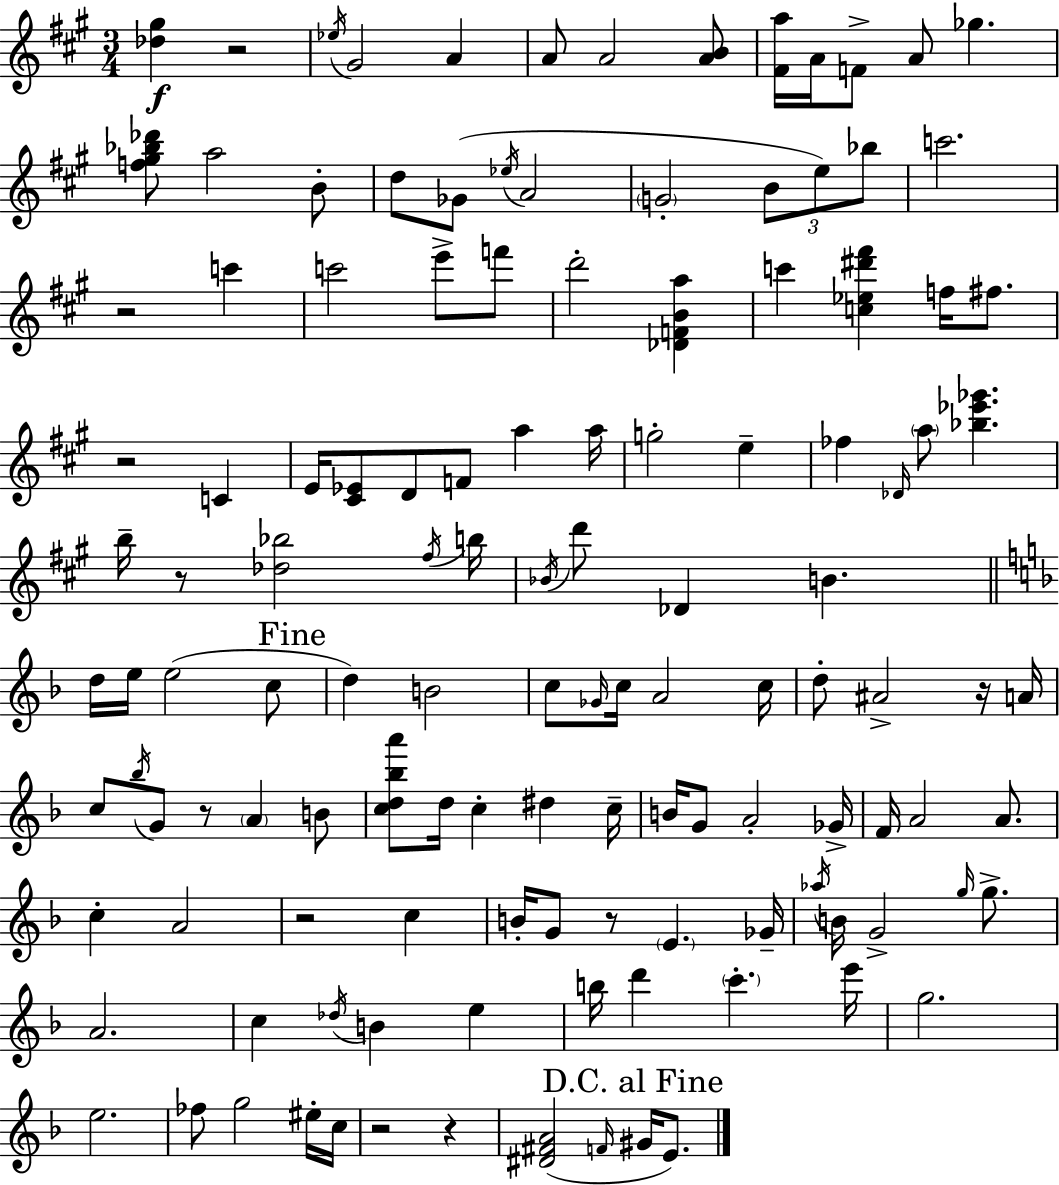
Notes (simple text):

[Db5,G#5]/q R/h {Eb5/s} G#4/h A4/q A4/e A4/h [A4,B4]/e [F#4,A5]/s A4/s F4/e A4/e Gb5/q. [F5,G#5,Bb5,Db6]/e A5/h B4/e D5/e Gb4/e {Eb5/s} A4/h G4/h 3(B4/e E5/e Bb5/e) C6/h. R/h C6/q C6/h E6/e F6/e D6/h [Db4,F4,B4,A5]/q C6/q [C5,Eb5,D#6,F#6]/q F5/s F#5/e. R/h C4/q E4/s [C#4,Eb4]/e D4/e F4/e A5/q A5/s G5/h E5/q Fb5/q {Db4/s} A5/e [Bb5,Eb6,Gb6]/q. B5/s R/e [Db5,Bb5]/h {F#5/s} B5/s {Bb4/s} D6/e Db4/q B4/q. D5/s E5/s E5/h C5/e D5/q B4/h C5/e {Gb4/s} C5/s A4/h C5/s D5/e A#4/h R/s A4/s C5/e {Bb5/s} G4/e R/e A4/q B4/e [C5,D5,Bb5,A6]/e D5/s C5/q D#5/q C5/s B4/s G4/e A4/h Gb4/s F4/s A4/h A4/e. C5/q A4/h R/h C5/q B4/s G4/e R/e E4/q. Gb4/s {Ab5/s} B4/s G4/h {G5/s} G5/e. A4/h. C5/q {Db5/s} B4/q E5/q B5/s D6/q C6/q. E6/s G5/h. E5/h. Fb5/e G5/h E#5/s C5/s R/h R/q [D#4,F#4,A4]/h {F4/s} G#4/s E4/e.